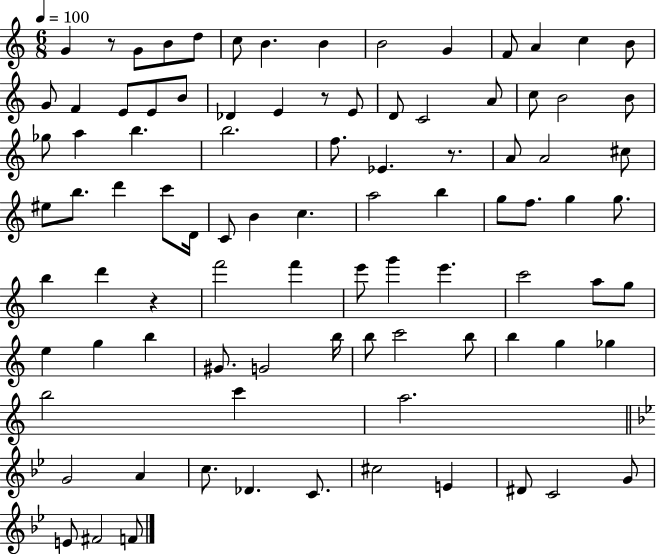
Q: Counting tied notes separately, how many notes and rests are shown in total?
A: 92